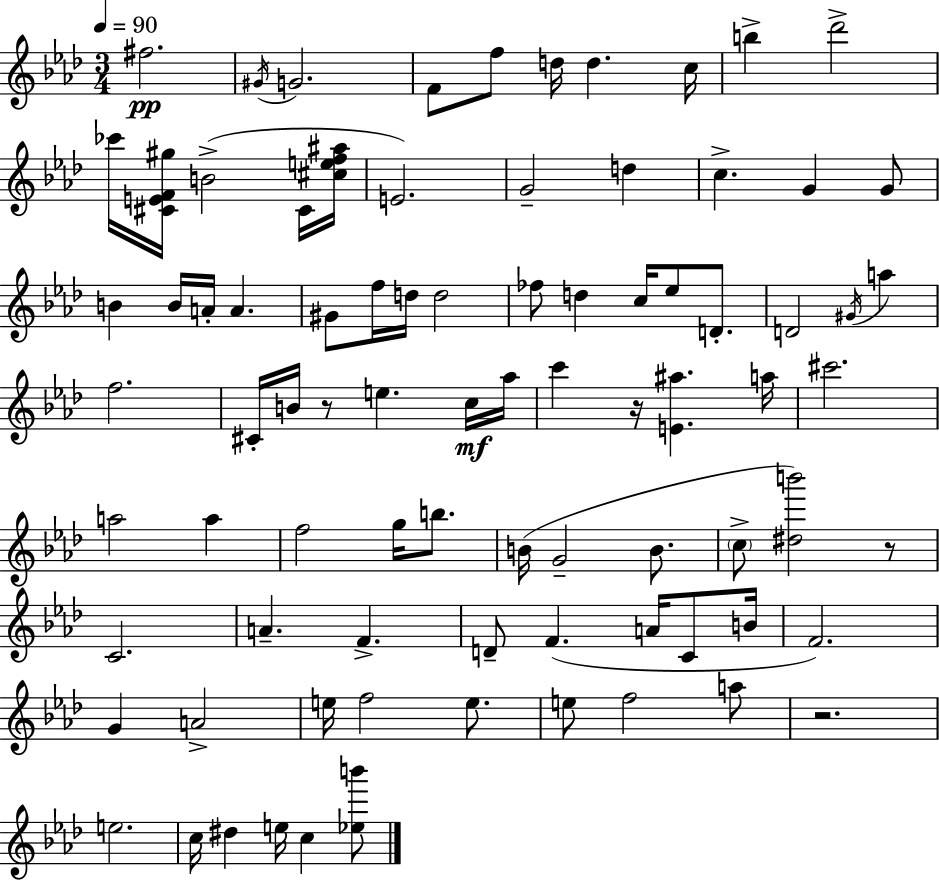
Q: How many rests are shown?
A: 4